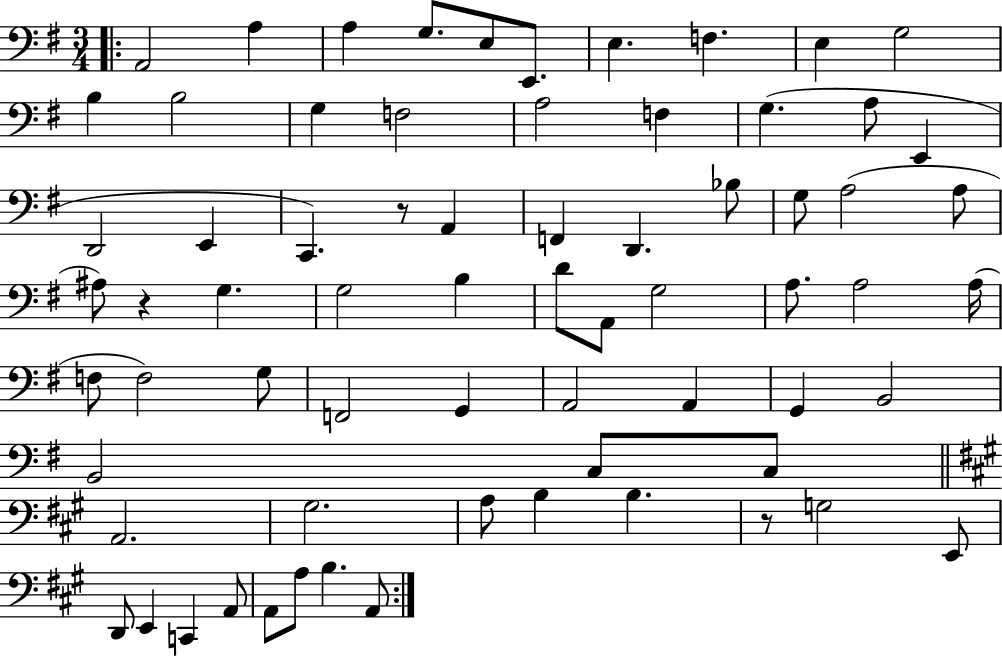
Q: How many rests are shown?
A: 3